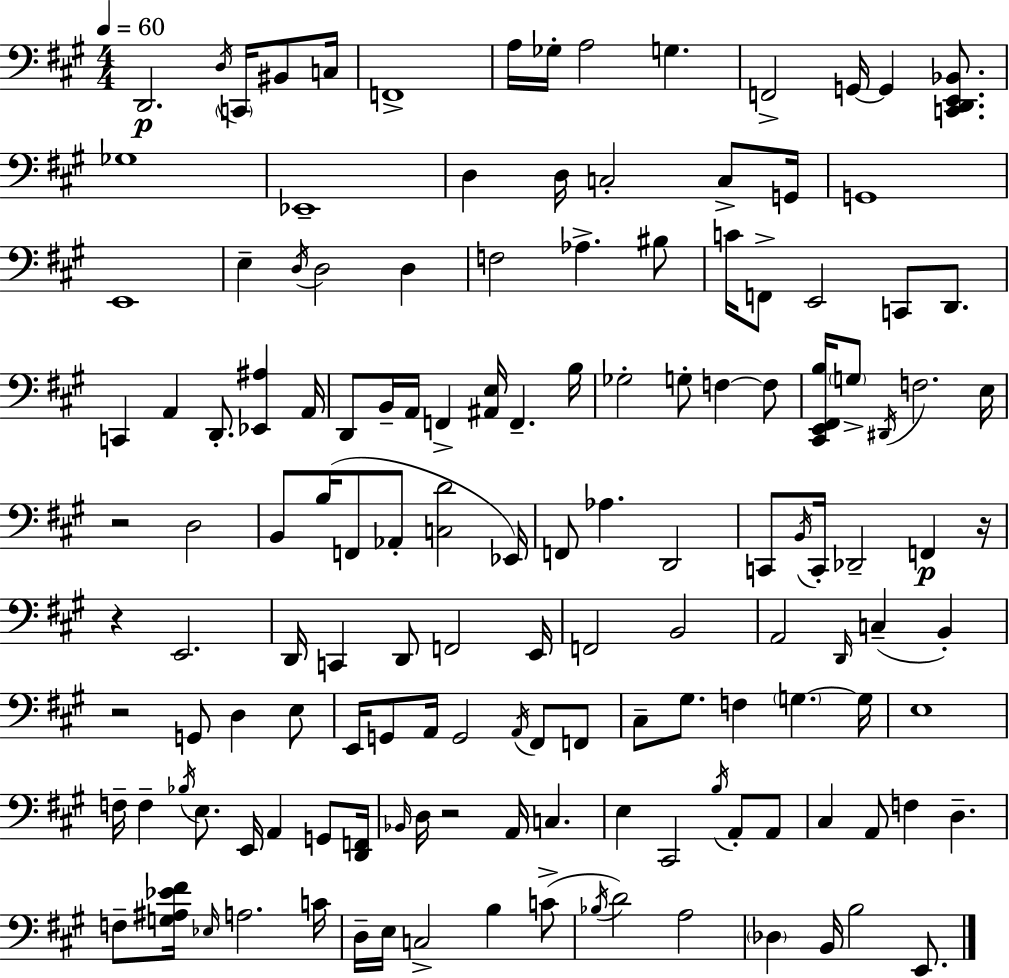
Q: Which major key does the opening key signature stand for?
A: A major